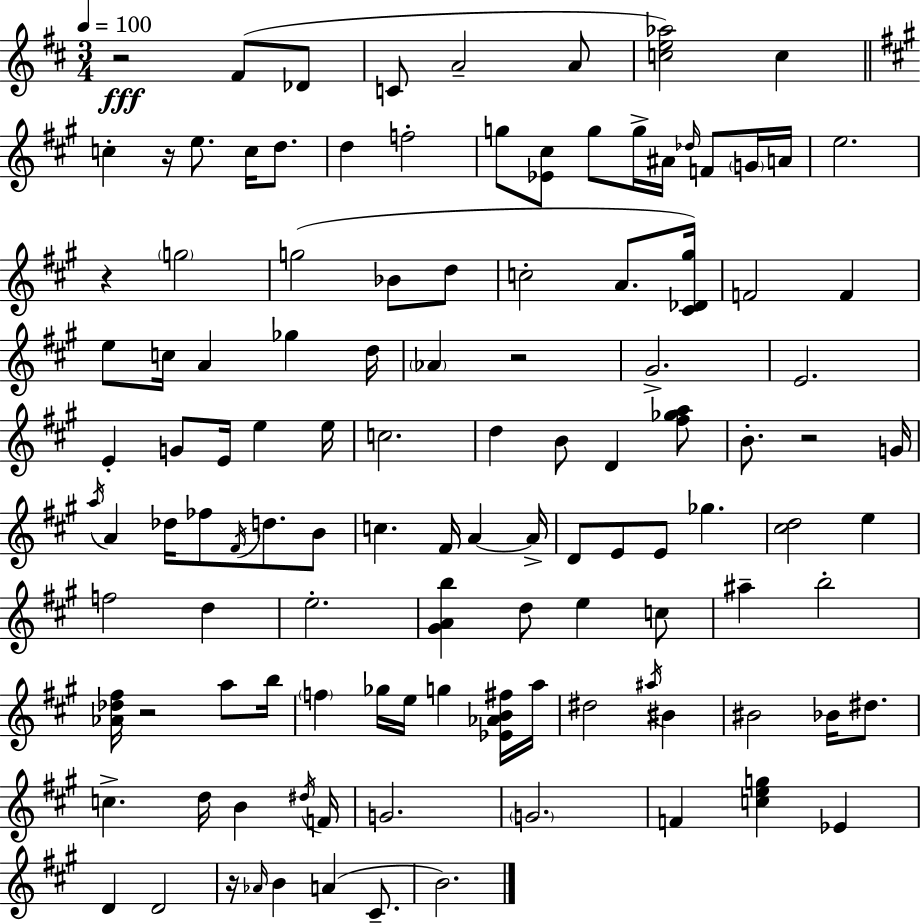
{
  \clef treble
  \numericTimeSignature
  \time 3/4
  \key d \major
  \tempo 4 = 100
  r2\fff fis'8( des'8 | c'8 a'2-- a'8 | <c'' e'' aes''>2) c''4 | \bar "||" \break \key a \major c''4-. r16 e''8. c''16 d''8. | d''4 f''2-. | g''8 <ees' cis''>8 g''8 g''16-> ais'16 \grace { des''16 } f'8 \parenthesize g'16 a'16 | e''2. | \break r4 \parenthesize g''2 | g''2( bes'8 d''8 | c''2-. a'8. <cis' des' gis''>16) | f'2 f'4 | \break e''8 c''16 a'4 ges''4 d''16 | \parenthesize aes'4 r2 | gis'2.-> | e'2. | \break e'4-. g'8 e'16 e''4 e''16 | c''2. | d''4 b'8 d'4 <fis'' ges'' a''>8 | b'8.-. r2 g'16 | \break \acciaccatura { a''16 } a'4 des''16 fes''8 \acciaccatura { fis'16 } d''8. b'8 | c''4. fis'16 a'4~ a'16-> | d'8 e'8 e'8 ges''4. | <cis'' d''>2 e''4 | \break f''2 d''4 | e''2.-. | <gis' a' b''>4 d''8 e''4 c''8 | ais''4-- b''2-. | \break <aes' des'' fis''>16 r2 a''8 b''16 | \parenthesize f''4 ges''16 e''16 g''4 <ees' aes' b' fis''>16 a''16 | dis''2 \acciaccatura { ais''16 } bis'4 | bis'2 bes'16 dis''8. | \break c''4.-> d''16 b'4 \acciaccatura { dis''16 } f'16 | g'2. | \parenthesize g'2. | f'4 <c'' e'' g''>4 ees'4 | \break d'4 d'2 | r16 \grace { aes'16 } b'4 a'4( cis'8.-- | b'2.) | \bar "|."
}